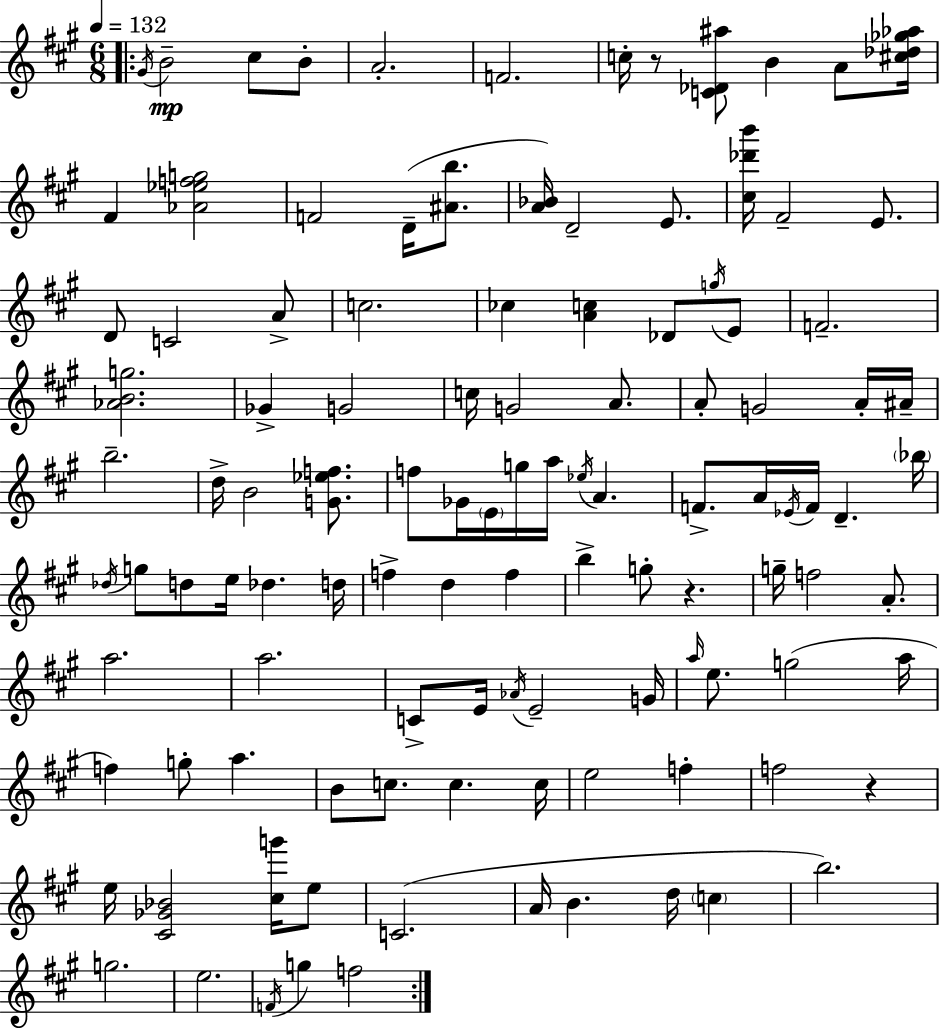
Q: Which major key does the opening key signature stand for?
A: A major